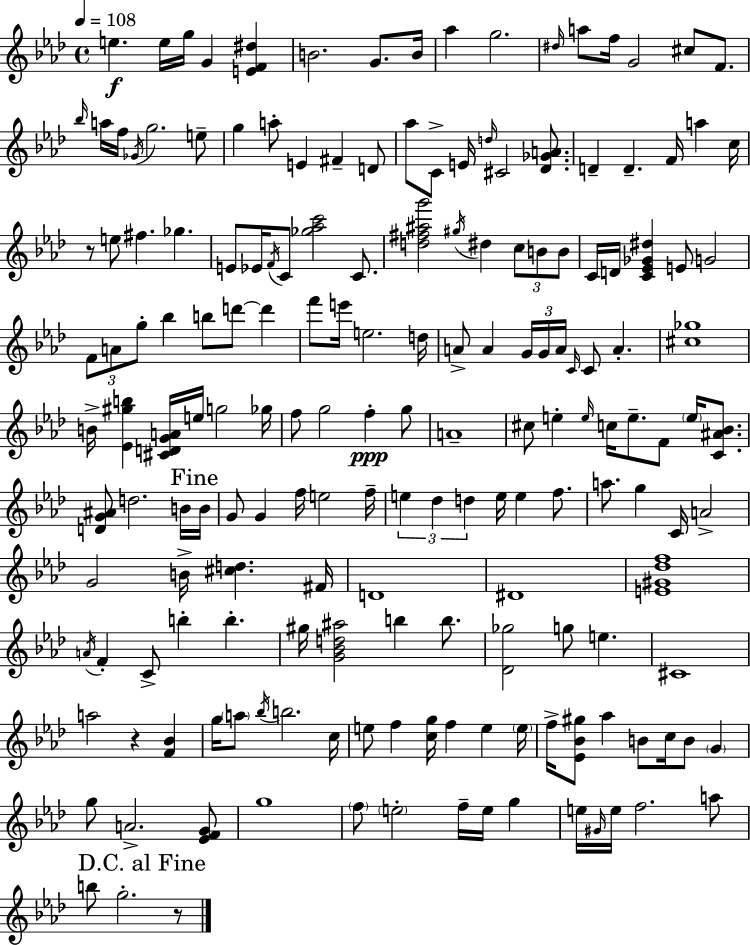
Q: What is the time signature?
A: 4/4